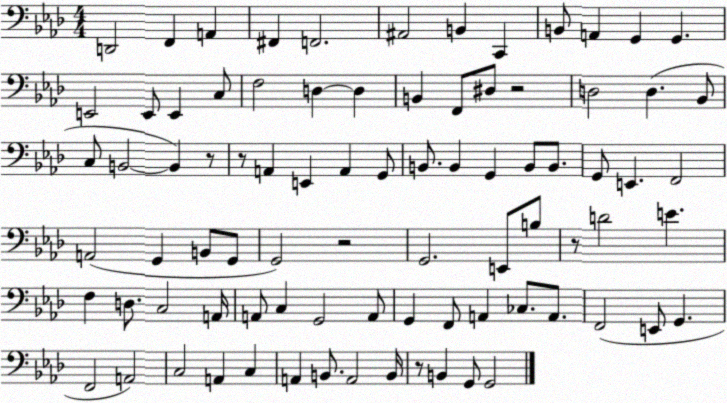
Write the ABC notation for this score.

X:1
T:
M:4/4
L:1/8
K:Ab clef=bass
=D,,4 F,,2 =A,,2 | ^F,,2 =F,,6 | ^A,,4 =B,,2 C,,2 | =B,, =A,,2 G,,2 G,,3 |
=E,,4 =E,, =E,,2 C, | F,4 =D,2- =D,2 | =B,,2 F,, ^D, z4 | =D,4 (=D,3 B,, |
C, =B,,4- =B,,2) z | z =A,,2 =E,,2 =A,,2 G,, | =B,,3/2 =B,,2 G,,2 =B,, =B,,3/2 | G,, =E,,3 F,,4 |
(=A,,4 G,,2 =B,, G,, | G,,4) z4 | G,,6 =E,, =B, | z =D4 =E3 |
F,2 =D,3/2 C,4 =A,,/2 | =A,, C,2 G,,4 =A,, | G,,2 F,, =A,,2 _C,3/2 =A,,3/2 | (F,,4 =E,, G,,3 |
F,,4 =A,,4) | C,4 =A,,2 C,2 | =A,,2 =B,,3/2 =A,,4 =B,,/2 | z =B,,2 G,, G,,4 |]